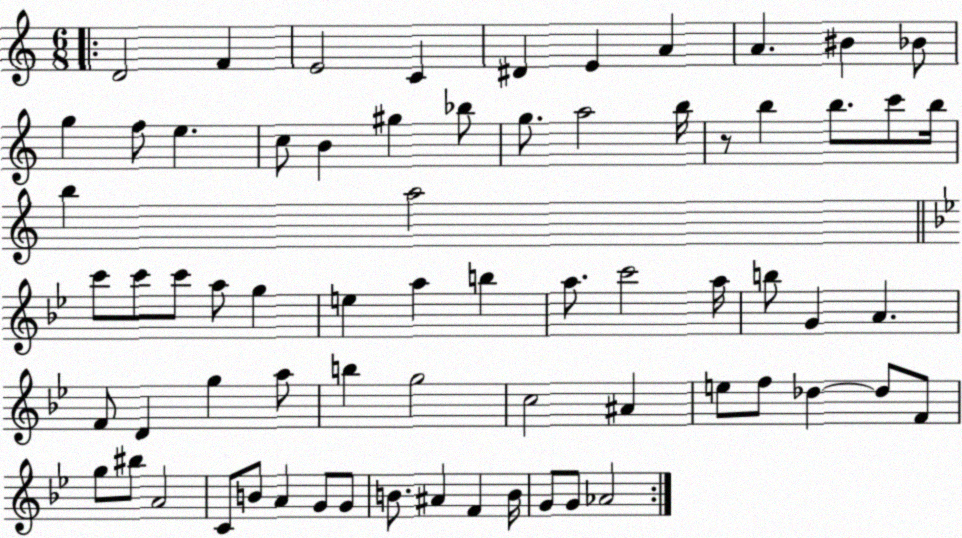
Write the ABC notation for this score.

X:1
T:
M:6/8
L:1/8
K:C
|: D4 F2 | E4 C2 | ^D2 E2 A2 | A3 ^B2 _B |
g2 f e3 | c B2 ^g2 _b | g3/2 a4 b/2 | z b2 b3/2 c' b/2 |
b2 a4 ||
K:Bb
c' c' c' a g2 | =e2 a2 =b2 | a3/2 c'4 a/2 | =b G2 A3 |
F D2 g2 a | =b2 g4 | c4 ^A2 | =e f _d2- _d F |
g ^b A4 | C =B A2 G G | =B3/2 ^A2 F2 =B/2 | G G _A4 :|